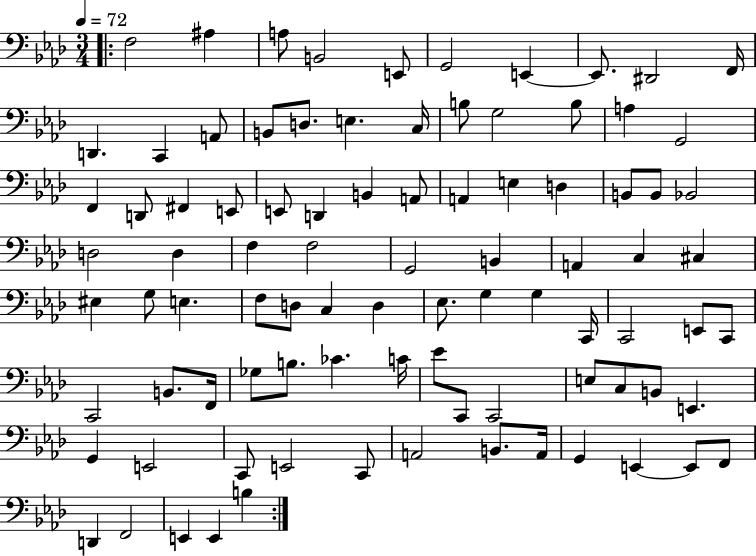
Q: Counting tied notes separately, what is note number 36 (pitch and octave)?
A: Bb2